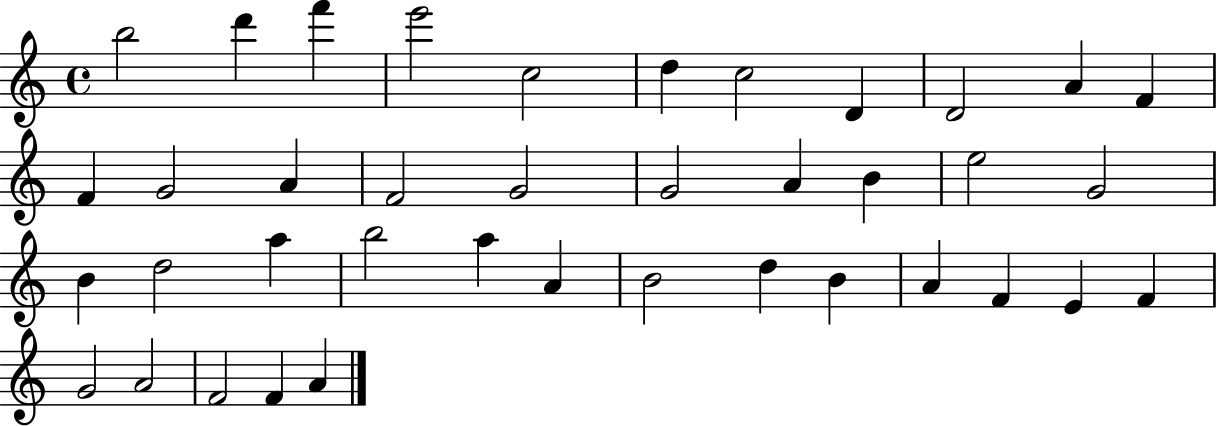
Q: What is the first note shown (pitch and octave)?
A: B5